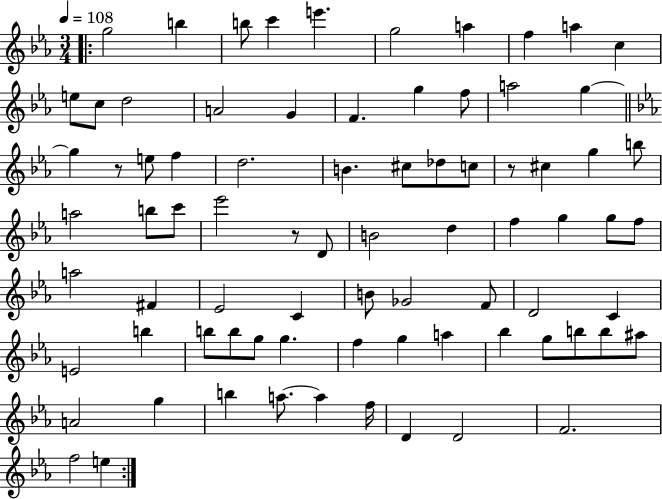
X:1
T:
M:3/4
L:1/8
Q:1/4=108
K:Eb
|: g4 =b2 | =b c'2 =e'3 | g4 =a2 | f2 =a2 c2 |
=e c d4 | =A4 G2 | F3 g2 f | =a4 g2- ||
K:Cm
g2 z =e f2 | d6 | =B3 ^c _d =c | z ^c2 g2 =b |
=a4 =b c' | e'4 z D | =B4 d2 | f2 g2 g f |
=a4 ^F2 | E4 C2 | =B _G4 F | D4 C2 |
=E4 =b2 | =b =b g g3 | f2 g2 =a2 | b2 g =b =b ^a |
=A4 g2 | =b2 =a3/2- =a2 f/2 | D2 D4 | F6 |
f4 =e2 :|